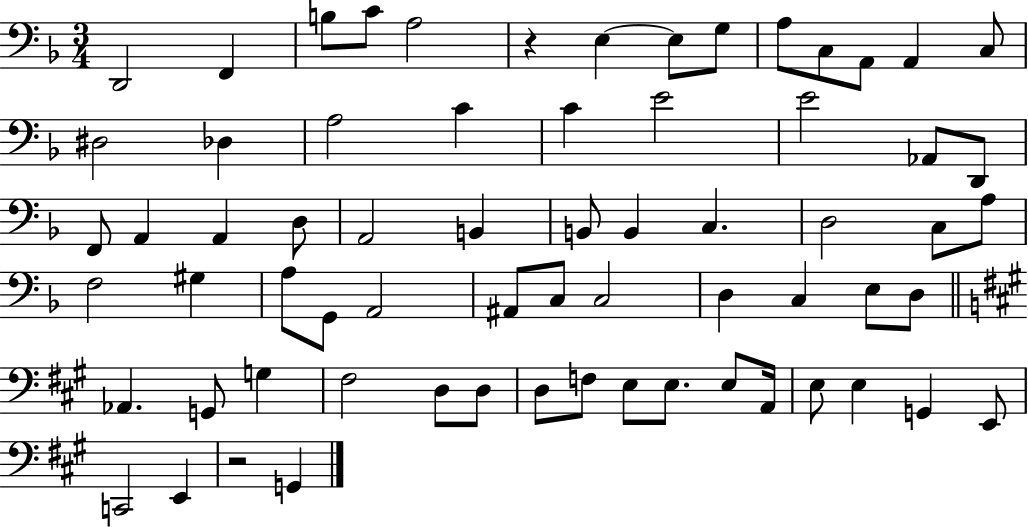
{
  \clef bass
  \numericTimeSignature
  \time 3/4
  \key f \major
  d,2 f,4 | b8 c'8 a2 | r4 e4~ e8 g8 | a8 c8 a,8 a,4 c8 | \break dis2 des4 | a2 c'4 | c'4 e'2 | e'2 aes,8 d,8 | \break f,8 a,4 a,4 d8 | a,2 b,4 | b,8 b,4 c4. | d2 c8 a8 | \break f2 gis4 | a8 g,8 a,2 | ais,8 c8 c2 | d4 c4 e8 d8 | \break \bar "||" \break \key a \major aes,4. g,8 g4 | fis2 d8 d8 | d8 f8 e8 e8. e8 a,16 | e8 e4 g,4 e,8 | \break c,2 e,4 | r2 g,4 | \bar "|."
}